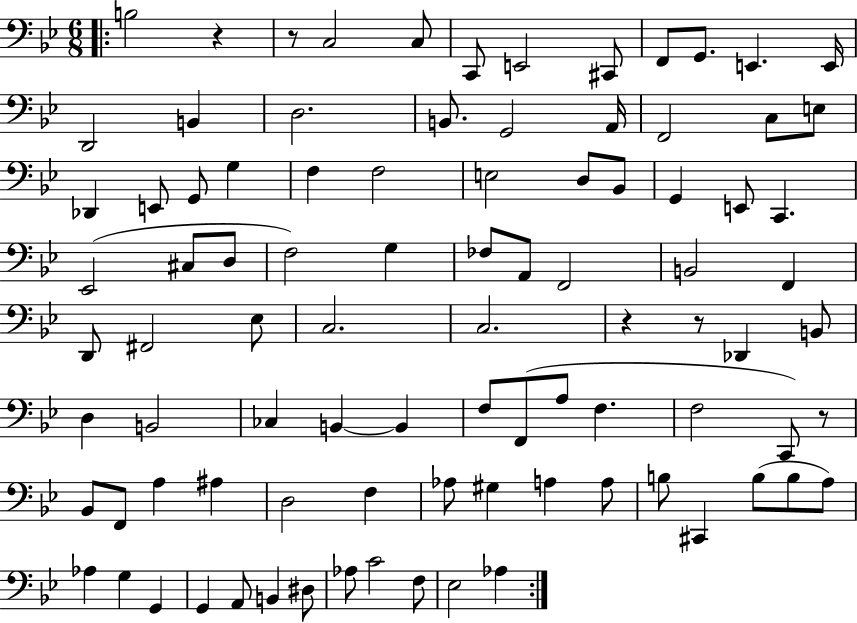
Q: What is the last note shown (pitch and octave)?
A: Ab3